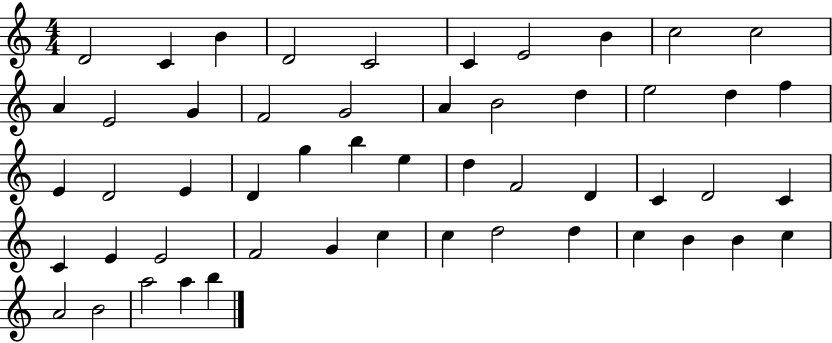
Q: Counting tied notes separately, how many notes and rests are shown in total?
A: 52